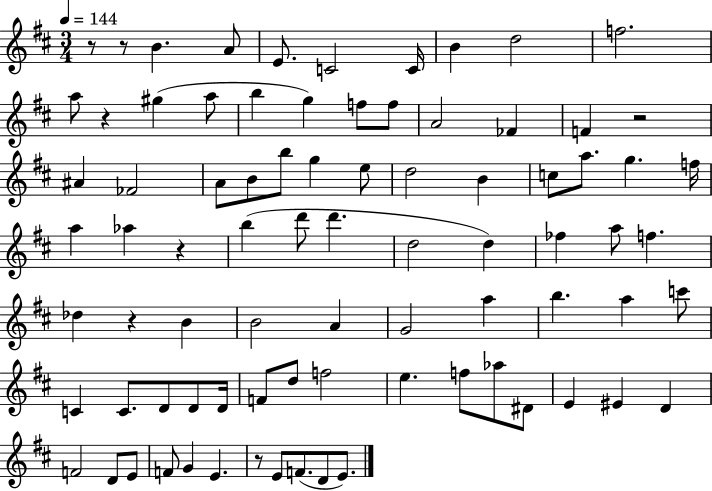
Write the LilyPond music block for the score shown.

{
  \clef treble
  \numericTimeSignature
  \time 3/4
  \key d \major
  \tempo 4 = 144
  r8 r8 b'4. a'8 | e'8. c'2 c'16 | b'4 d''2 | f''2. | \break a''8 r4 gis''4( a''8 | b''4 g''4) f''8 f''8 | a'2 fes'4 | f'4 r2 | \break ais'4 fes'2 | a'8 b'8 b''8 g''4 e''8 | d''2 b'4 | c''8 a''8. g''4. f''16 | \break a''4 aes''4 r4 | b''4( d'''8 d'''4. | d''2 d''4) | fes''4 a''8 f''4. | \break des''4 r4 b'4 | b'2 a'4 | g'2 a''4 | b''4. a''4 c'''8 | \break c'4 c'8. d'8 d'8 d'16 | f'8 d''8 f''2 | e''4. f''8 aes''8 dis'8 | e'4 eis'4 d'4 | \break f'2 d'8 e'8 | f'8 g'4 e'4. | r8 e'8 f'8.( d'8 e'8.) | \bar "|."
}